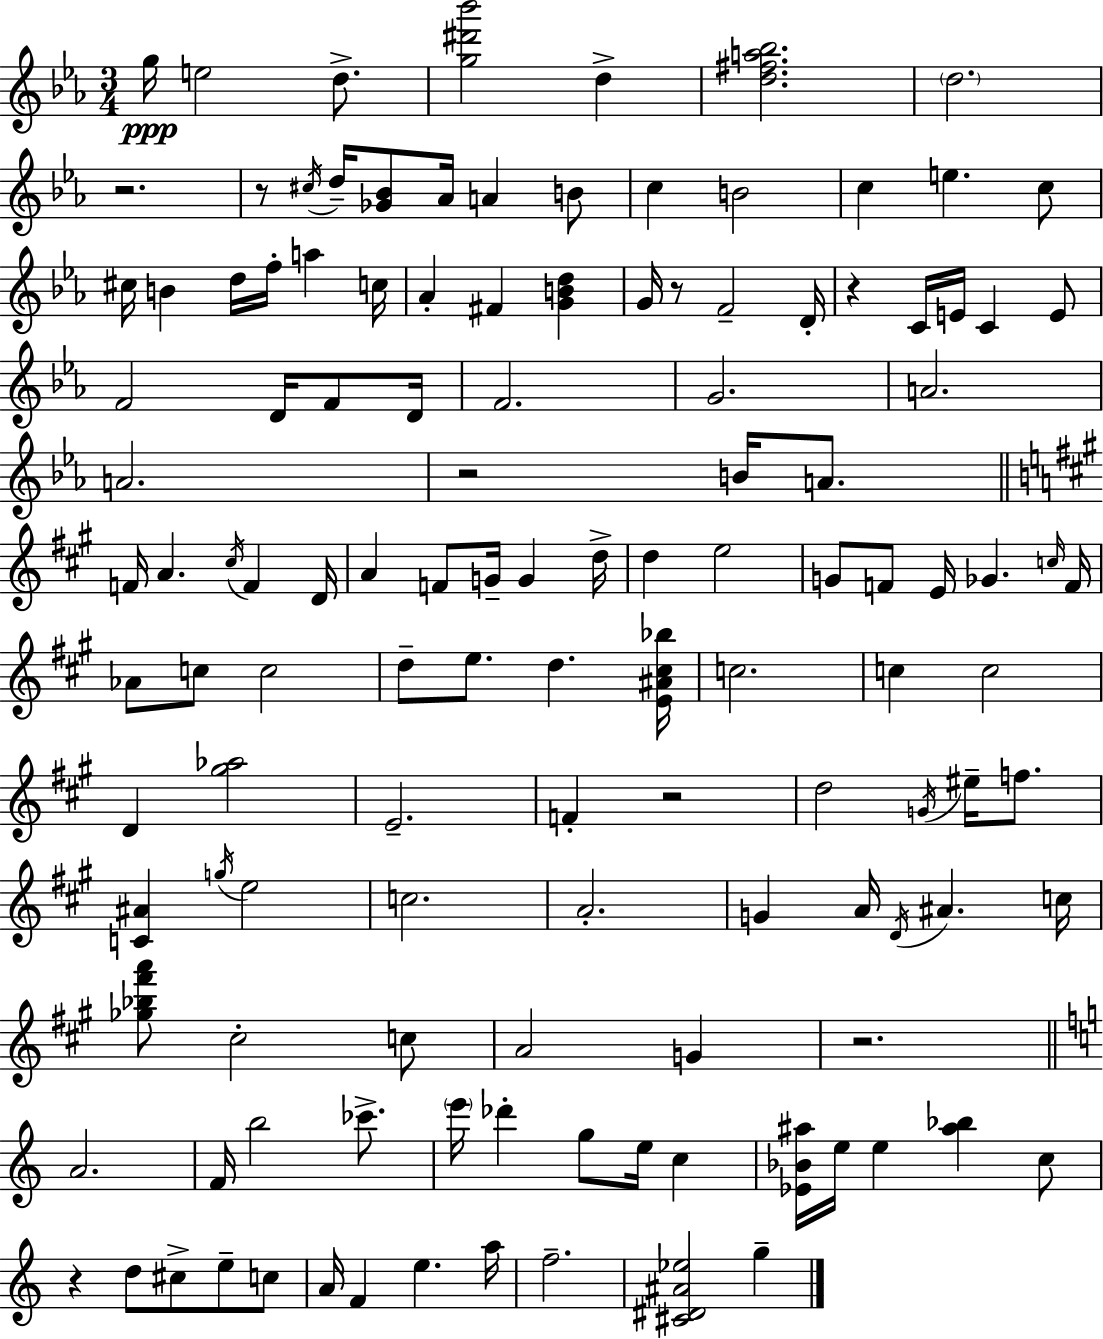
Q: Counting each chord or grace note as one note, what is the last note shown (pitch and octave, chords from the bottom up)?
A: G5